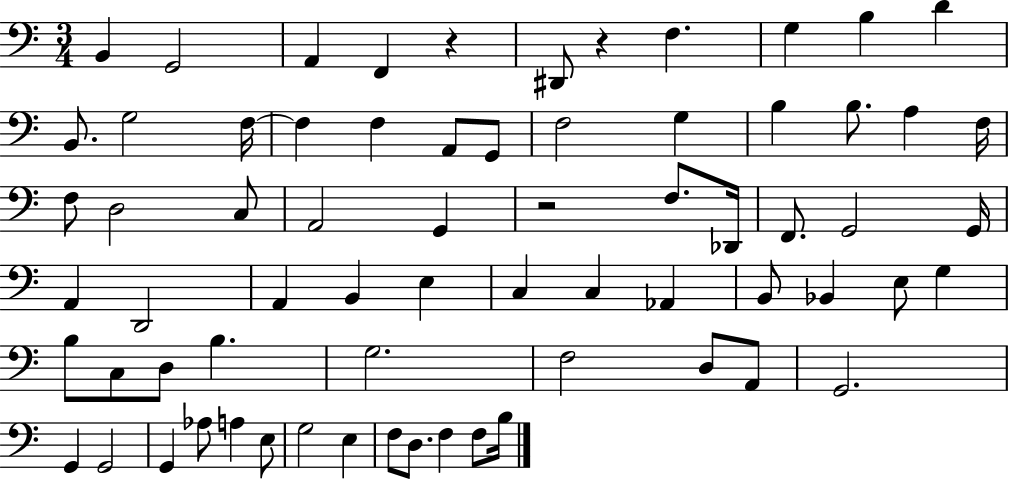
B2/q G2/h A2/q F2/q R/q D#2/e R/q F3/q. G3/q B3/q D4/q B2/e. G3/h F3/s F3/q F3/q A2/e G2/e F3/h G3/q B3/q B3/e. A3/q F3/s F3/e D3/h C3/e A2/h G2/q R/h F3/e. Db2/s F2/e. G2/h G2/s A2/q D2/h A2/q B2/q E3/q C3/q C3/q Ab2/q B2/e Bb2/q E3/e G3/q B3/e C3/e D3/e B3/q. G3/h. F3/h D3/e A2/e G2/h. G2/q G2/h G2/q Ab3/e A3/q E3/e G3/h E3/q F3/e D3/e. F3/q F3/e B3/s